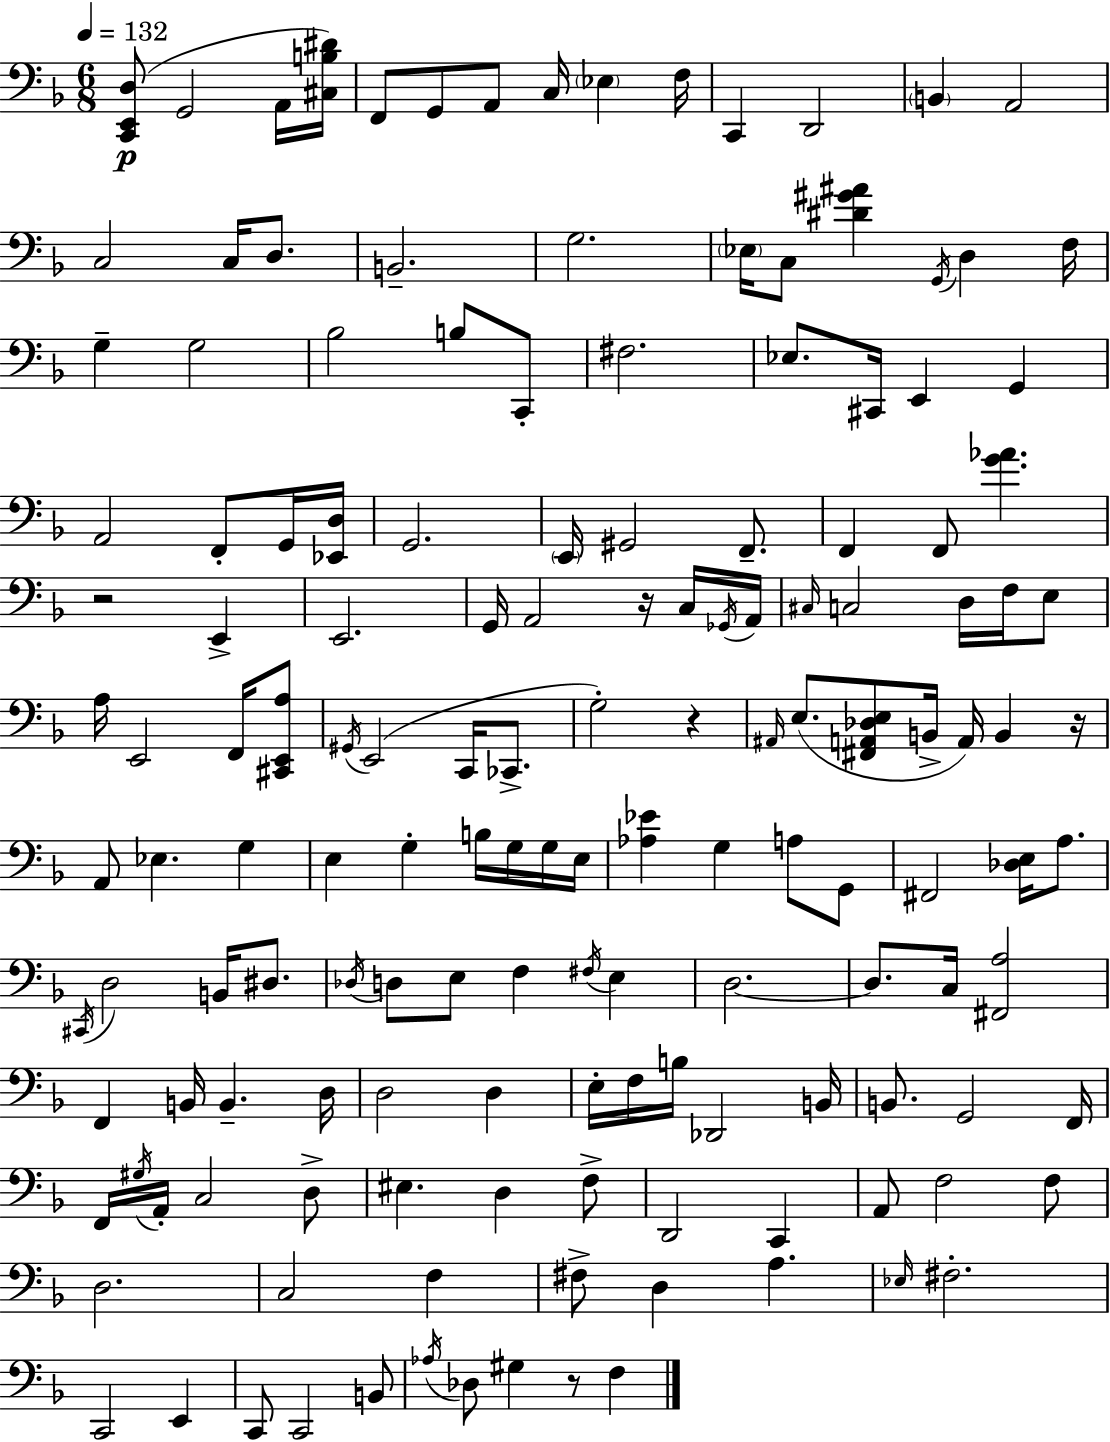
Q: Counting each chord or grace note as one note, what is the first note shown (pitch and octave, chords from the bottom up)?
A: [C2,E2,D3]